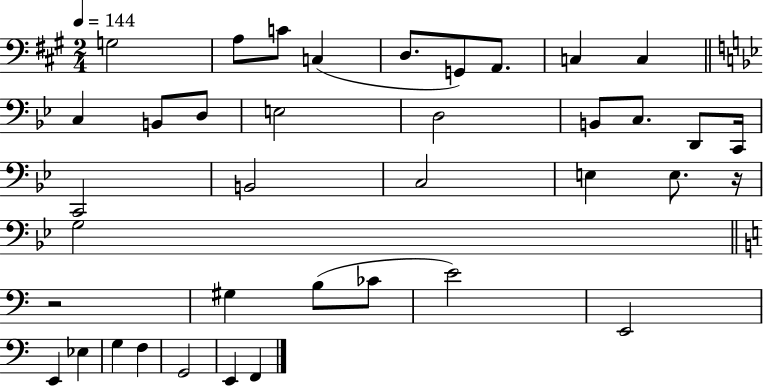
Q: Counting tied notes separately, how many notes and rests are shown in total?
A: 38